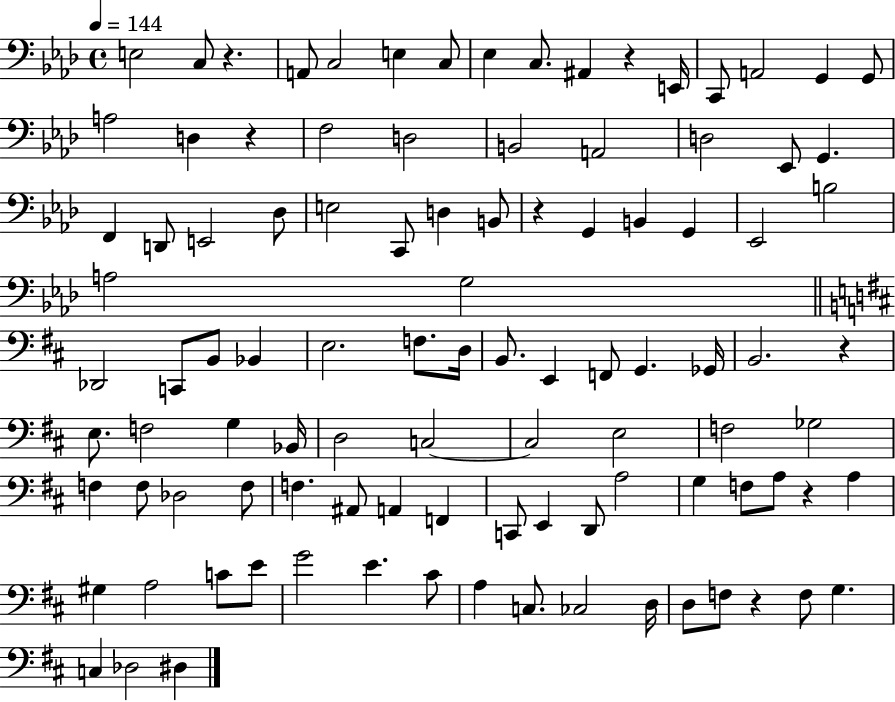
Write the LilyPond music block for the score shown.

{
  \clef bass
  \time 4/4
  \defaultTimeSignature
  \key aes \major
  \tempo 4 = 144
  e2 c8 r4. | a,8 c2 e4 c8 | ees4 c8. ais,4 r4 e,16 | c,8 a,2 g,4 g,8 | \break a2 d4 r4 | f2 d2 | b,2 a,2 | d2 ees,8 g,4. | \break f,4 d,8 e,2 des8 | e2 c,8 d4 b,8 | r4 g,4 b,4 g,4 | ees,2 b2 | \break a2 g2 | \bar "||" \break \key d \major des,2 c,8 b,8 bes,4 | e2. f8. d16 | b,8. e,4 f,8 g,4. ges,16 | b,2. r4 | \break e8. f2 g4 bes,16 | d2 c2~ | c2 e2 | f2 ges2 | \break f4 f8 des2 f8 | f4. ais,8 a,4 f,4 | c,8 e,4 d,8 a2 | g4 f8 a8 r4 a4 | \break gis4 a2 c'8 e'8 | g'2 e'4. cis'8 | a4 c8. ces2 d16 | d8 f8 r4 f8 g4. | \break c4 des2 dis4 | \bar "|."
}